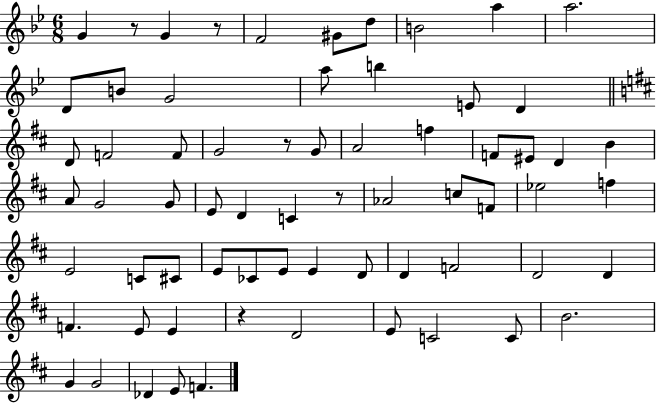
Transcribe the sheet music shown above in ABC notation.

X:1
T:
M:6/8
L:1/8
K:Bb
G2 z G2 z | F4 ^G d | =B4 a2 | a6 |
D =B G4 | a =b2 =E D2 ||
K:Bm
D =F4 =F | G4 z G | A4 =f2 | =F ^E D2 B2 |
A G4 G | E D2 =C2 z | _A4 =c =F | _e4 =f2 |
E4 =C ^C | E _C E E2 D | D2 =F4 | D4 D2 |
=F3 E E2 | z2 D4 | E =C4 =C | B6 |
G2 G4 | _D2 E =F3 |]